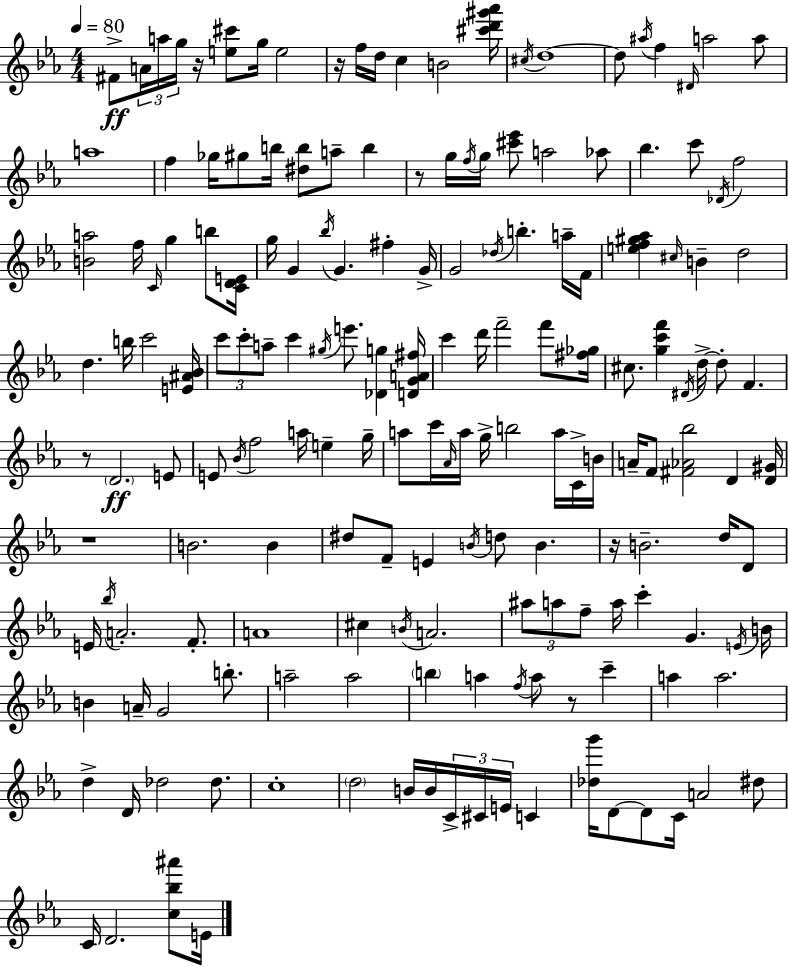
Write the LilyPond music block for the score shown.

{
  \clef treble
  \numericTimeSignature
  \time 4/4
  \key ees \major
  \tempo 4 = 80
  fis'8->\ff \tuplet 3/2 { a'16 a''16 g''16 } r16 <e'' cis'''>8 g''16 e''2 | r16 f''16 d''16 c''4 b'2 <cis''' d''' gis''' aes'''>16 | \acciaccatura { cis''16 } d''1~ | d''8 \acciaccatura { ais''16 } f''4 \grace { dis'16 } a''2 a''8 | \break a''1 | f''4 ges''16 gis''8 b''16 <dis'' b''>8 a''8-- b''4 | r8 g''16 \acciaccatura { f''16 } g''16 <cis''' ees'''>8 a''2 aes''8 | bes''4. c'''8 \acciaccatura { des'16 } f''2 | \break <b' a''>2 f''16 \grace { c'16 } g''4 b''8 <c' d' e'>16 | g''16 g'4 \acciaccatura { bes''16 } g'4. fis''4-. g'16-> | g'2 \acciaccatura { des''16 } b''4.-. a''16-- f'16 | <e'' f'' gis'' aes''>4 \grace { cis''16 } b'4-- d''2 | \break d''4. b''16 c'''2 <e' ais' bes'>16 | \tuplet 3/2 { c'''8 c'''8-. a''8-- } c'''4 \acciaccatura { gis''16 } e'''8. <des' g''>4 <d' g' a' fis''>16 | c'''4 d'''16 f'''2-- f'''8 <fis'' ges''>16 | cis''8. <g'' c''' f'''>4 \acciaccatura { dis'16 } d''16->~ d''8-. f'4. | \break r8 \parenthesize d'2.\ff e'8 | e'8 \acciaccatura { bes'16 } f''2 a''16 e''4-- g''16-- | a''8 c'''16 \grace { aes'16 } a''16 g''16-> b''2 a''16 c'16-> b'16 | a'16-- f'8 <fis' aes' bes''>2 d'4 <d' gis'>16 | \break r1 | b'2. b'4 | dis''8 f'8-- e'4 \acciaccatura { b'16 } d''8 b'4. | r16 b'2.-- d''16 d'8 | \break e'16 \acciaccatura { bes''16 } a'2.-. f'8.-. | a'1 | cis''4 \acciaccatura { b'16 } a'2. | \tuplet 3/2 { ais''8 a''8 f''8-- } a''16 c'''4-. g'4. \acciaccatura { e'16 } b'16 | \break b'4 a'16-- g'2 b''8.-. | a''2-- a''2 | \parenthesize b''4 a''4 \acciaccatura { f''16 } a''8 r8 c'''4-- | a''4 a''2. | \break d''4-> d'16 des''2 des''8. | c''1-. | \parenthesize d''2 b'16 b'16 \tuplet 3/2 { c'16-> cis'16 e'16 } c'4 | <des'' g'''>16 d'8~ d'8 c'16 a'2 dis''8 | \break c'16 d'2. <c'' bes'' ais'''>8 e'16 | \bar "|."
}